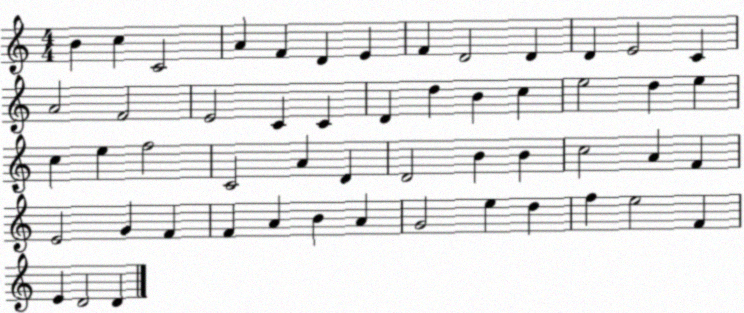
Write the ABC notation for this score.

X:1
T:
M:4/4
L:1/8
K:C
B2 c2 C4 | A2 F2 D2 E2 | F2 D4 D2 | D2 E4 C2 |
A4 F4 | E4 C2 C2 | D2 d2 B2 c2 | e4 d2 e2 |
c2 e2 f4 | C4 A2 D2 | D4 B2 B2 | c4 A2 F2 |
E4 G2 F2 | F2 A2 B2 A2 | G4 e2 d2 | f2 e4 F2 |
E2 D4 D2 |]